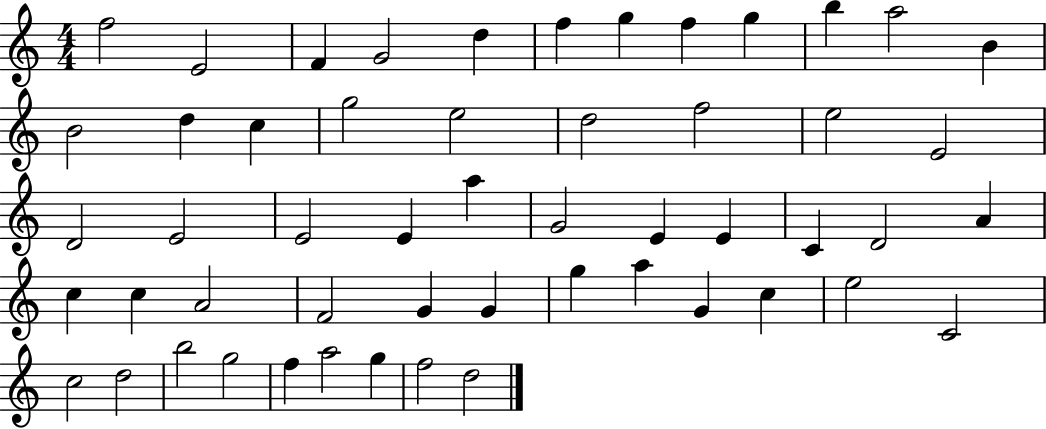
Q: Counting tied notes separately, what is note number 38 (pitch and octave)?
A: G4